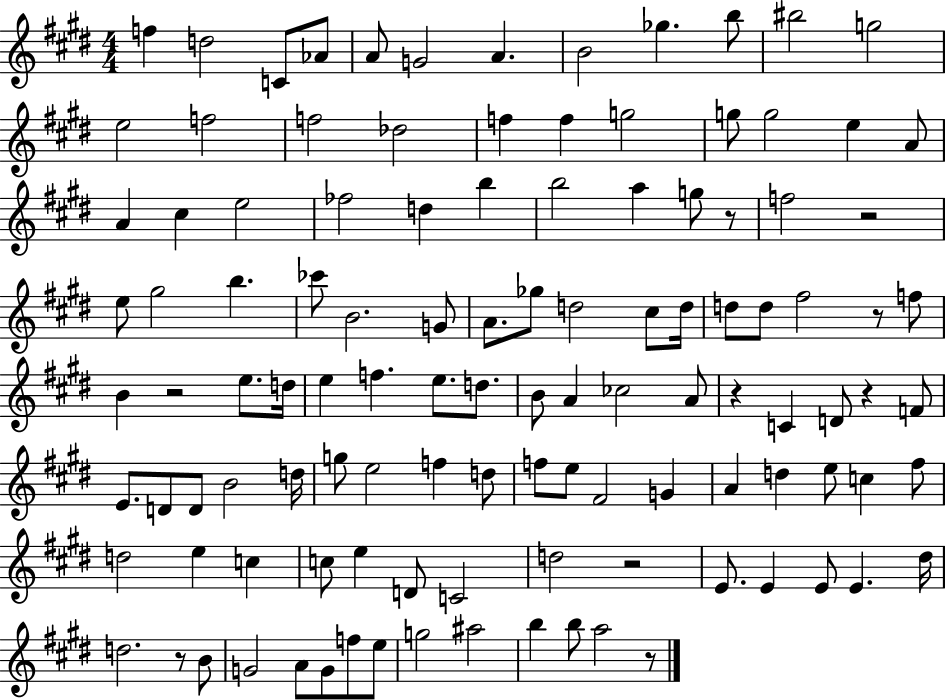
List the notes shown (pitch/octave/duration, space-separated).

F5/q D5/h C4/e Ab4/e A4/e G4/h A4/q. B4/h Gb5/q. B5/e B#5/h G5/h E5/h F5/h F5/h Db5/h F5/q F5/q G5/h G5/e G5/h E5/q A4/e A4/q C#5/q E5/h Fb5/h D5/q B5/q B5/h A5/q G5/e R/e F5/h R/h E5/e G#5/h B5/q. Cb6/e B4/h. G4/e A4/e. Gb5/e D5/h C#5/e D5/s D5/e D5/e F#5/h R/e F5/e B4/q R/h E5/e. D5/s E5/q F5/q. E5/e. D5/e. B4/e A4/q Cb5/h A4/e R/q C4/q D4/e R/q F4/e E4/e. D4/e D4/e B4/h D5/s G5/e E5/h F5/q D5/e F5/e E5/e F#4/h G4/q A4/q D5/q E5/e C5/q F#5/e D5/h E5/q C5/q C5/e E5/q D4/e C4/h D5/h R/h E4/e. E4/q E4/e E4/q. D#5/s D5/h. R/e B4/e G4/h A4/e G4/e F5/e E5/e G5/h A#5/h B5/q B5/e A5/h R/e